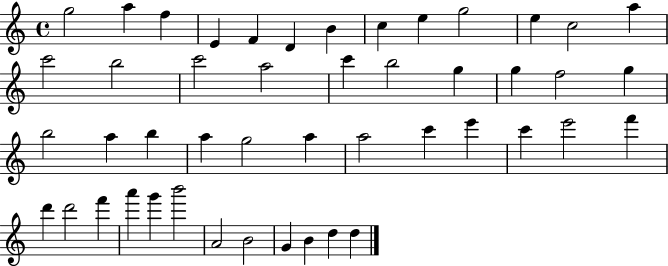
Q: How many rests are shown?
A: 0